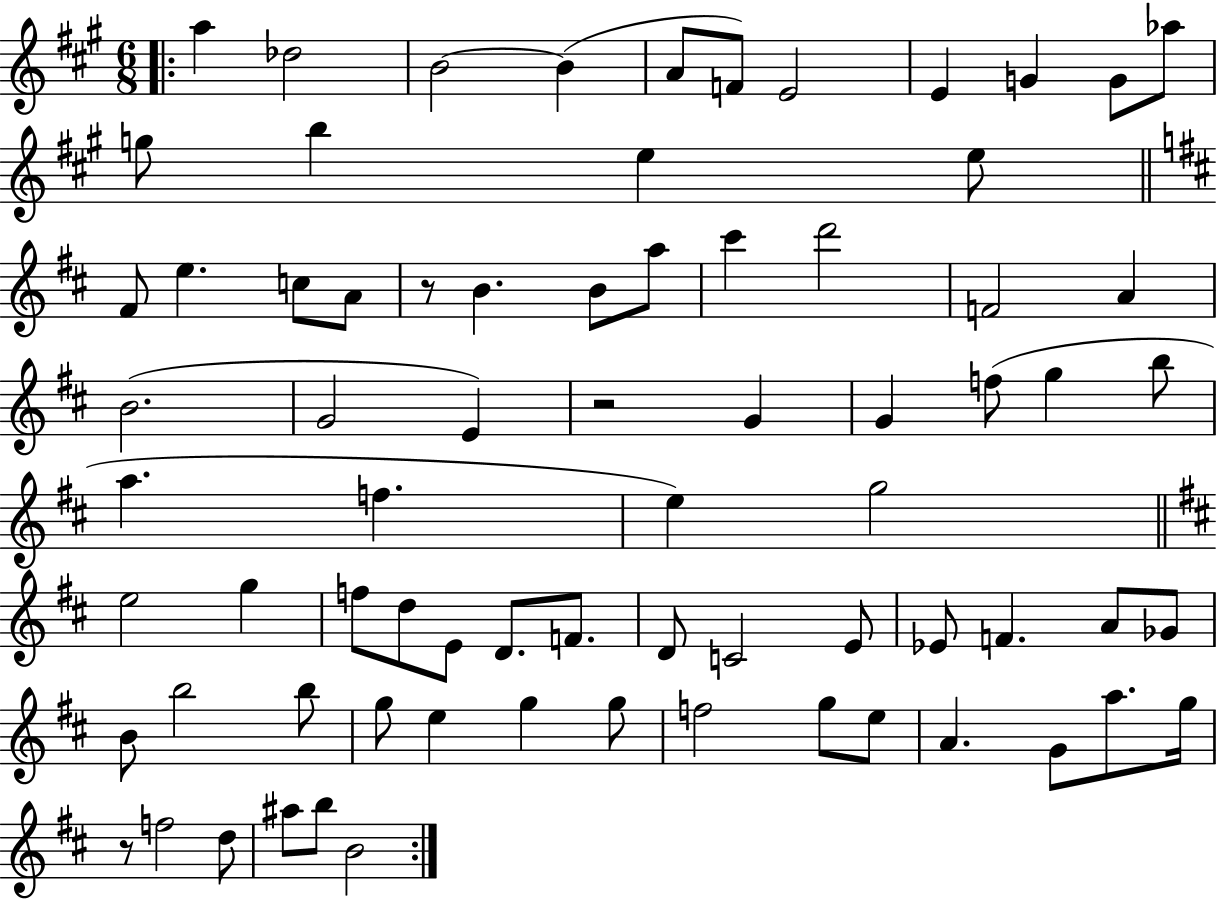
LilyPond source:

{
  \clef treble
  \numericTimeSignature
  \time 6/8
  \key a \major
  \repeat volta 2 { \bar ".|:" a''4 des''2 | b'2~ b'4( | a'8 f'8) e'2 | e'4 g'4 g'8 aes''8 | \break g''8 b''4 e''4 e''8 | \bar "||" \break \key d \major fis'8 e''4. c''8 a'8 | r8 b'4. b'8 a''8 | cis'''4 d'''2 | f'2 a'4 | \break b'2.( | g'2 e'4) | r2 g'4 | g'4 f''8( g''4 b''8 | \break a''4. f''4. | e''4) g''2 | \bar "||" \break \key d \major e''2 g''4 | f''8 d''8 e'8 d'8. f'8. | d'8 c'2 e'8 | ees'8 f'4. a'8 ges'8 | \break b'8 b''2 b''8 | g''8 e''4 g''4 g''8 | f''2 g''8 e''8 | a'4. g'8 a''8. g''16 | \break r8 f''2 d''8 | ais''8 b''8 b'2 | }
}